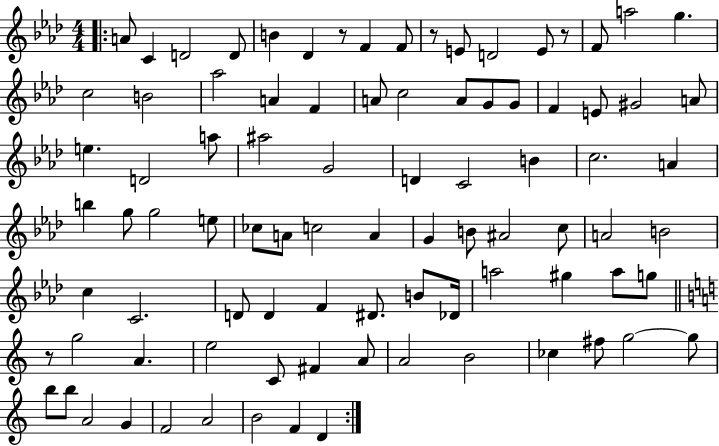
{
  \clef treble
  \numericTimeSignature
  \time 4/4
  \key aes \major
  \repeat volta 2 { \bar ".|:" a'8 c'4 d'2 d'8 | b'4 des'4 r8 f'4 f'8 | r8 e'8 d'2 e'8 r8 | f'8 a''2 g''4. | \break c''2 b'2 | aes''2 a'4 f'4 | a'8 c''2 a'8 g'8 g'8 | f'4 e'8 gis'2 a'8 | \break e''4. d'2 a''8 | ais''2 g'2 | d'4 c'2 b'4 | c''2. a'4 | \break b''4 g''8 g''2 e''8 | ces''8 a'8 c''2 a'4 | g'4 b'8 ais'2 c''8 | a'2 b'2 | \break c''4 c'2. | d'8 d'4 f'4 dis'8. b'8 des'16 | a''2 gis''4 a''8 g''8 | \bar "||" \break \key a \minor r8 g''2 a'4. | e''2 c'8 fis'4 a'8 | a'2 b'2 | ces''4 fis''8 g''2~ g''8 | \break b''8 b''8 a'2 g'4 | f'2 a'2 | b'2 f'4 d'4 | }
}